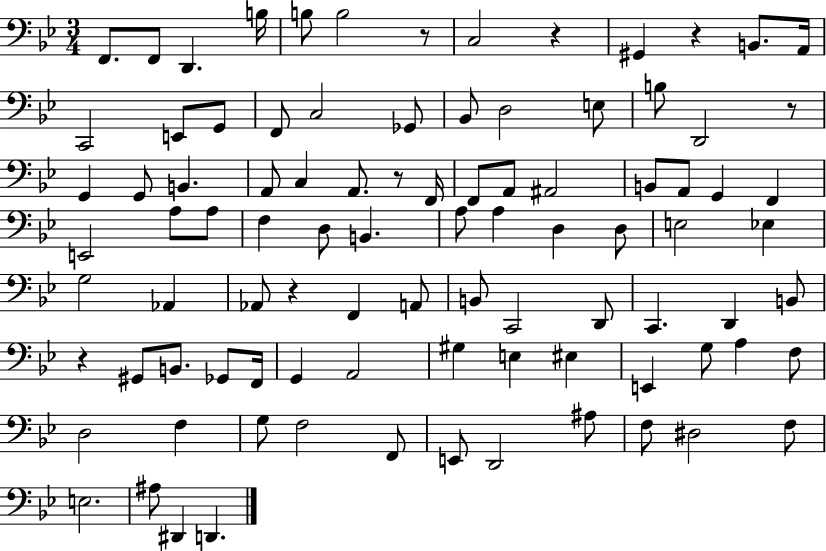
X:1
T:
M:3/4
L:1/8
K:Bb clef=bass
F,,3/2 F,, D,,3 =B,/2 | =B, =B,4 z | C,4 z2 | ^G,,2 z2 =B,,3/2 A,,/2 |
C,,4 =E,, G,, | F,, C,4 _G,, | B,, D,4 =E, | =B, D,,4 z |
G,,2 G,, =B,,3 | A,, C,2 A,,3/2 z F,,/2 | F,, A,, ^A,,4 | =B,, A,, G,,2 F,,2 |
=E,,4 A, A, | F,2 D, =B,,3 | A, A,2 D,2 D, | =E,4 _E,2 |
G,4 _A,,2 | _A,, z2 F,,2 =A,, | =B,, C,,4 D,, | C,,3 D,,2 =B,, |
z2 ^G,, =B,,3/2 _G,, F,,/2 | G,,2 A,,4 | ^G,2 =E,2 ^E,2 | =E,,2 G, A,2 F, |
D,4 F,2 | G, F,4 F,, | =E,, D,,4 ^A, | F, ^D,4 F, |
=E,6 | ^A, ^D,,2 =D,,3 |]